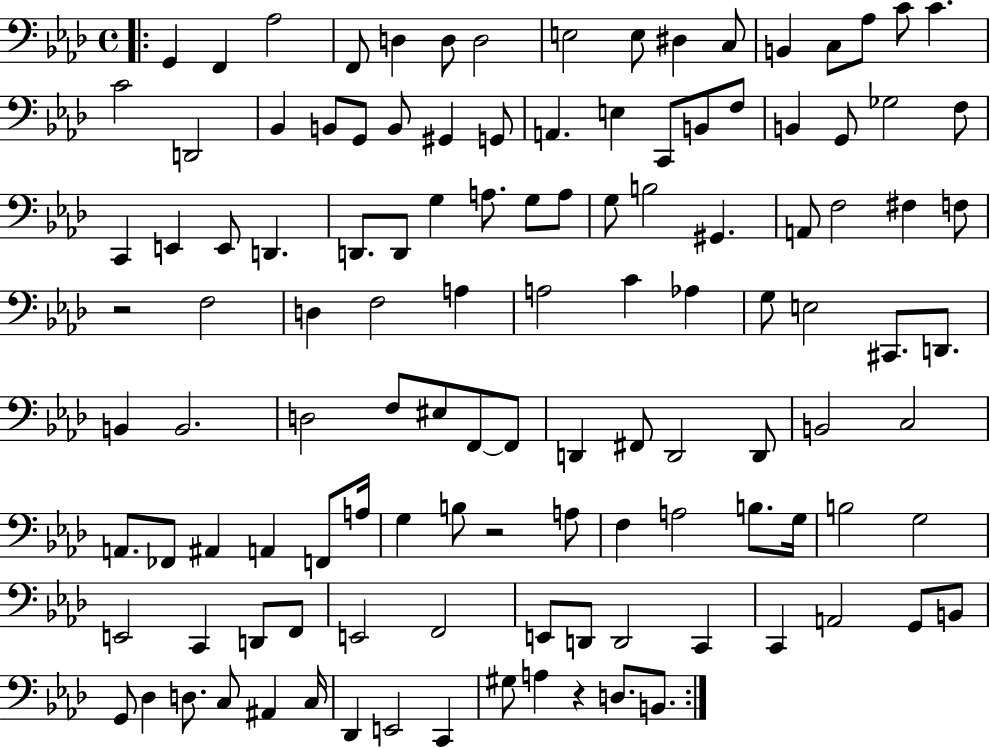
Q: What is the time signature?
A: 4/4